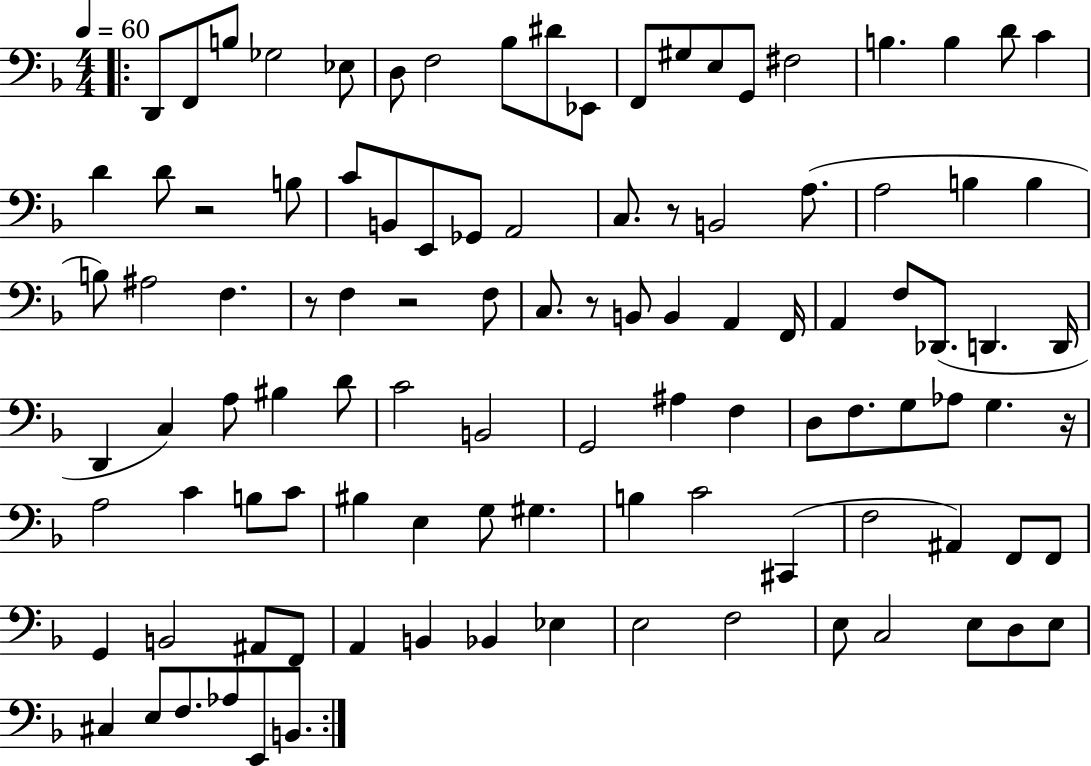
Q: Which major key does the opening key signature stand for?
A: F major